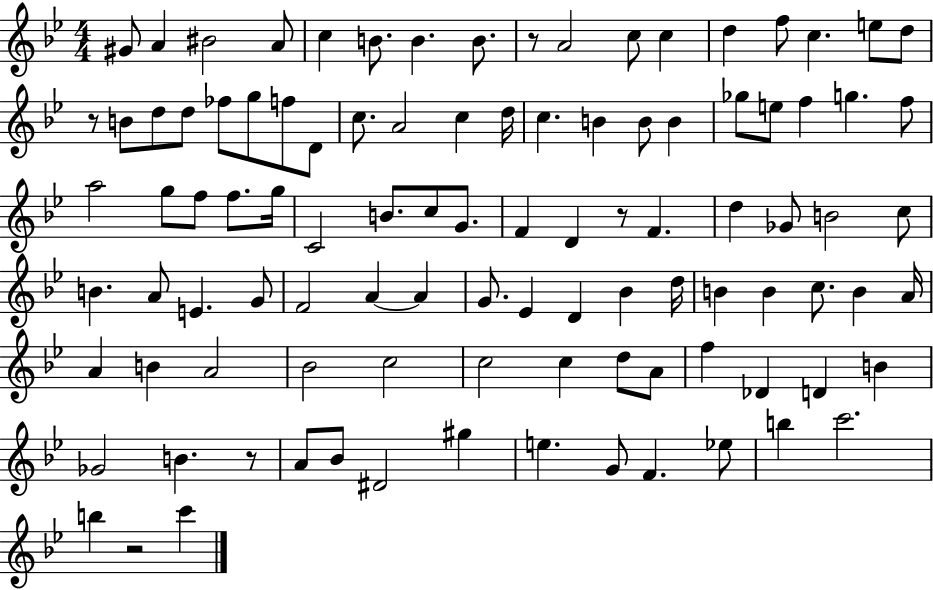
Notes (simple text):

G#4/e A4/q B#4/h A4/e C5/q B4/e. B4/q. B4/e. R/e A4/h C5/e C5/q D5/q F5/e C5/q. E5/e D5/e R/e B4/e D5/e D5/e Fb5/e G5/e F5/e D4/e C5/e. A4/h C5/q D5/s C5/q. B4/q B4/e B4/q Gb5/e E5/e F5/q G5/q. F5/e A5/h G5/e F5/e F5/e. G5/s C4/h B4/e. C5/e G4/e. F4/q D4/q R/e F4/q. D5/q Gb4/e B4/h C5/e B4/q. A4/e E4/q. G4/e F4/h A4/q A4/q G4/e. Eb4/q D4/q Bb4/q D5/s B4/q B4/q C5/e. B4/q A4/s A4/q B4/q A4/h Bb4/h C5/h C5/h C5/q D5/e A4/e F5/q Db4/q D4/q B4/q Gb4/h B4/q. R/e A4/e Bb4/e D#4/h G#5/q E5/q. G4/e F4/q. Eb5/e B5/q C6/h. B5/q R/h C6/q